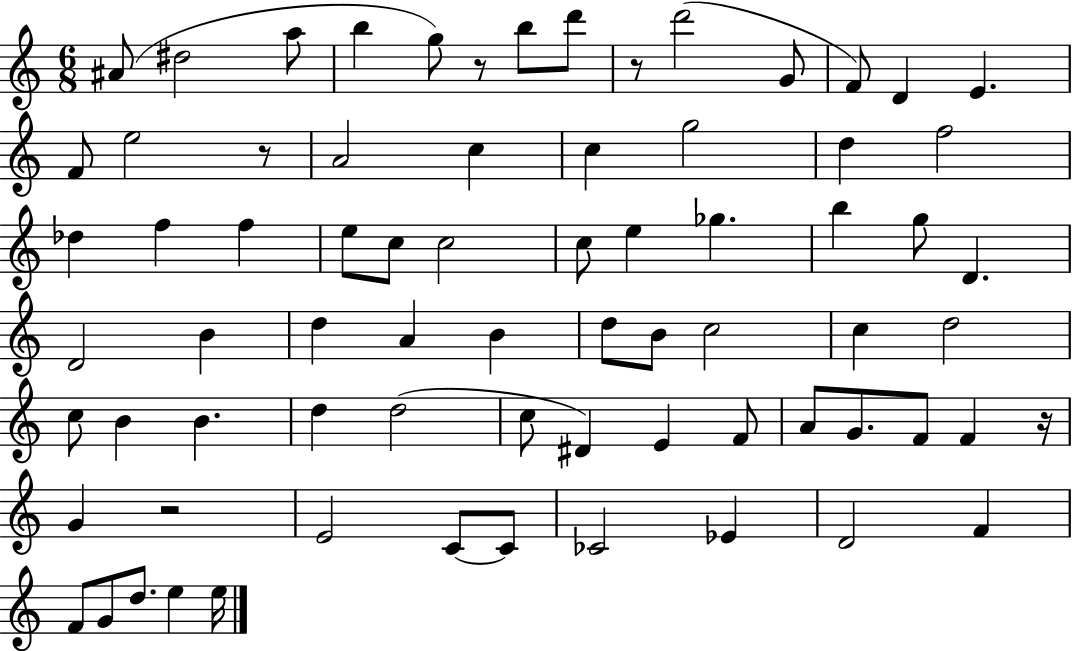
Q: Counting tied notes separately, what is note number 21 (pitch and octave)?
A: Db5